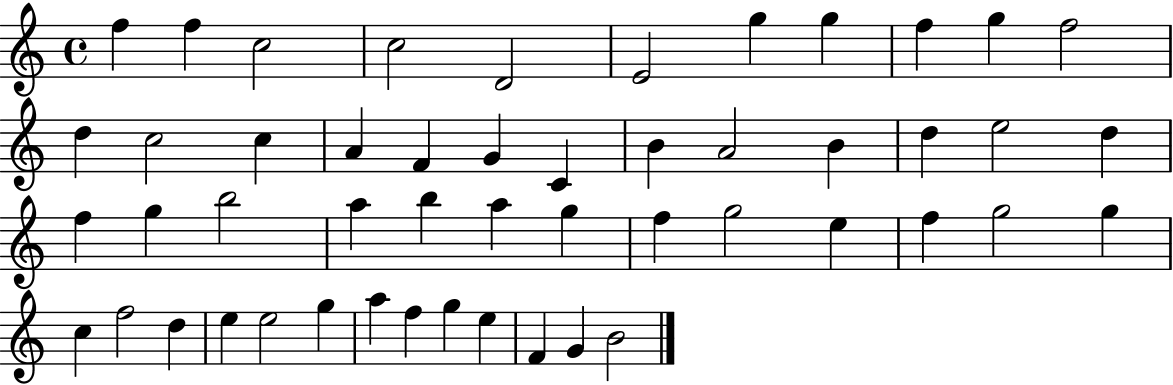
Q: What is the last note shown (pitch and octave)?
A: B4